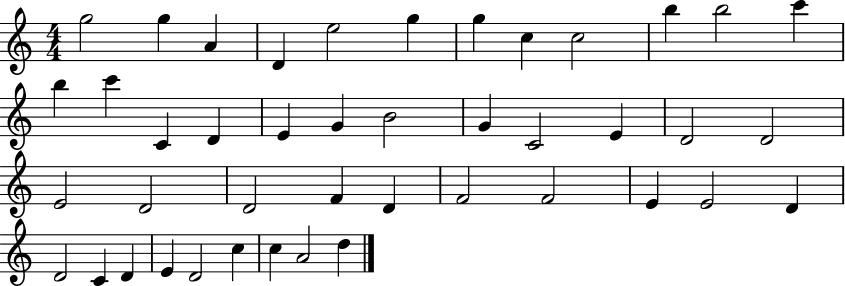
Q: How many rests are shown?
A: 0